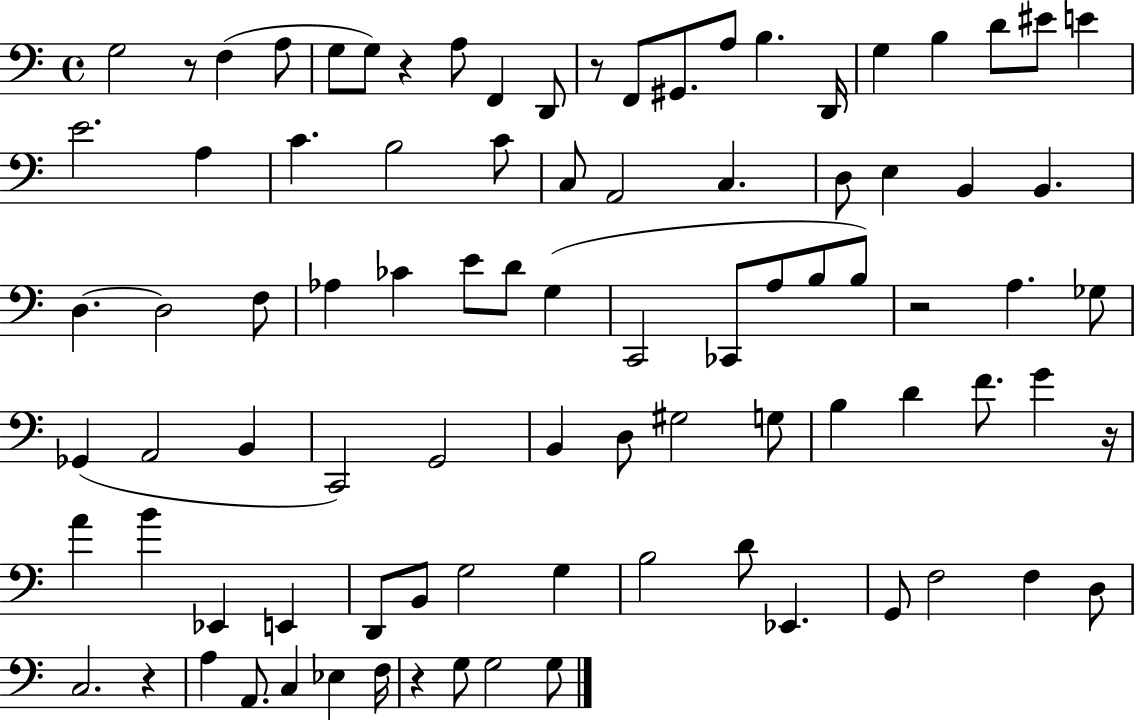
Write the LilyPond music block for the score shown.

{
  \clef bass
  \time 4/4
  \defaultTimeSignature
  \key c \major
  g2 r8 f4( a8 | g8 g8) r4 a8 f,4 d,8 | r8 f,8 gis,8. a8 b4. d,16 | g4 b4 d'8 eis'8 e'4 | \break e'2. a4 | c'4. b2 c'8 | c8 a,2 c4. | d8 e4 b,4 b,4. | \break d4.~ d2 f8 | aes4 ces'4 e'8 d'8 g4( | c,2 ces,8 a8 b8 b8) | r2 a4. ges8 | \break ges,4( a,2 b,4 | c,2) g,2 | b,4 d8 gis2 g8 | b4 d'4 f'8. g'4 r16 | \break a'4 b'4 ees,4 e,4 | d,8 b,8 g2 g4 | b2 d'8 ees,4. | g,8 f2 f4 d8 | \break c2. r4 | a4 a,8. c4 ees4 f16 | r4 g8 g2 g8 | \bar "|."
}